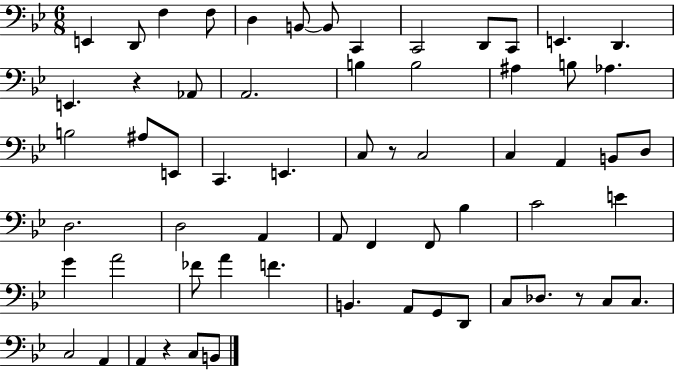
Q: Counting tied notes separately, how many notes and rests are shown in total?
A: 63